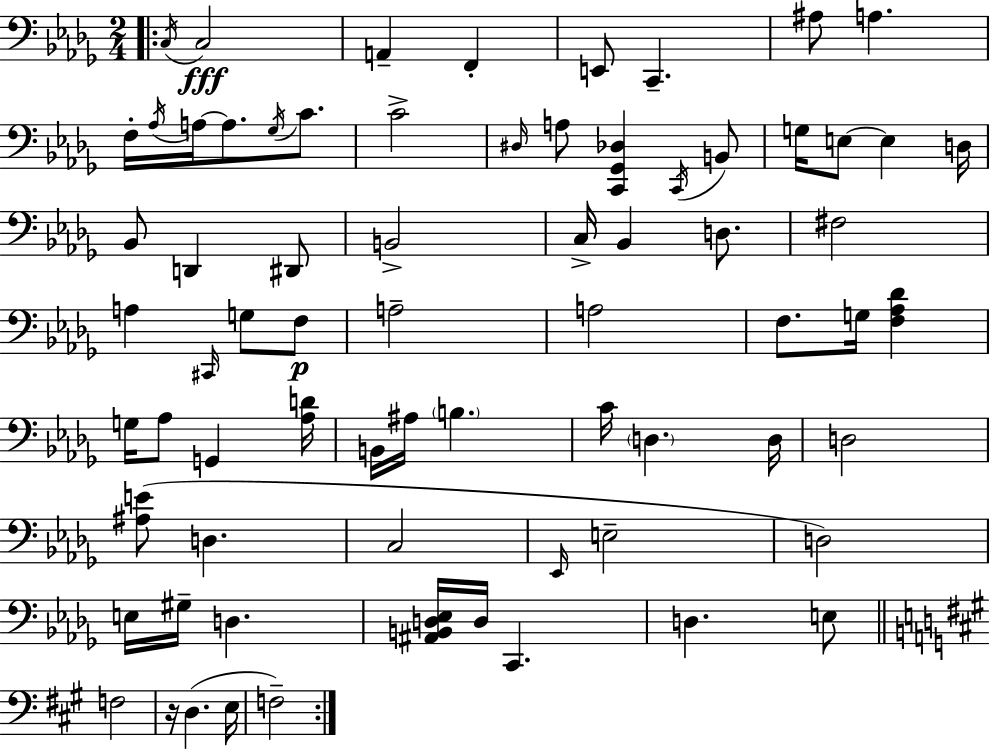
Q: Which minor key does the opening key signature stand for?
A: Bb minor